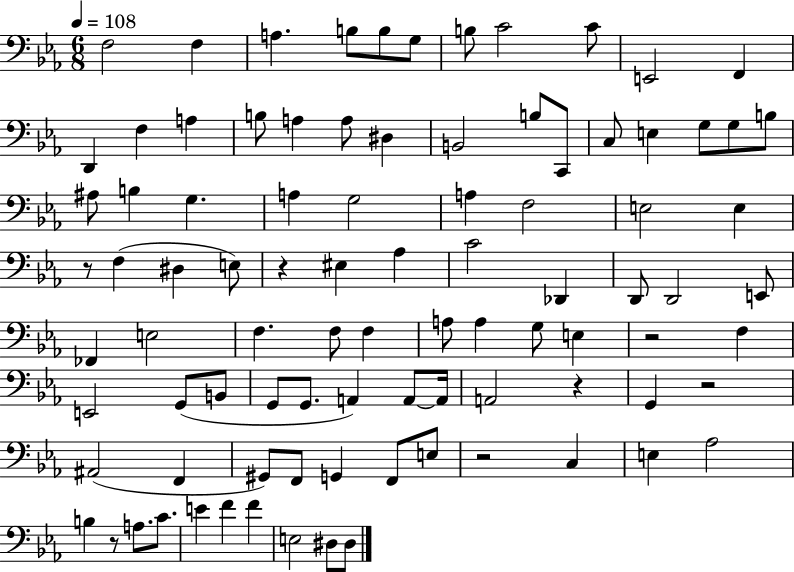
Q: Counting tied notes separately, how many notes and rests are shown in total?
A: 91